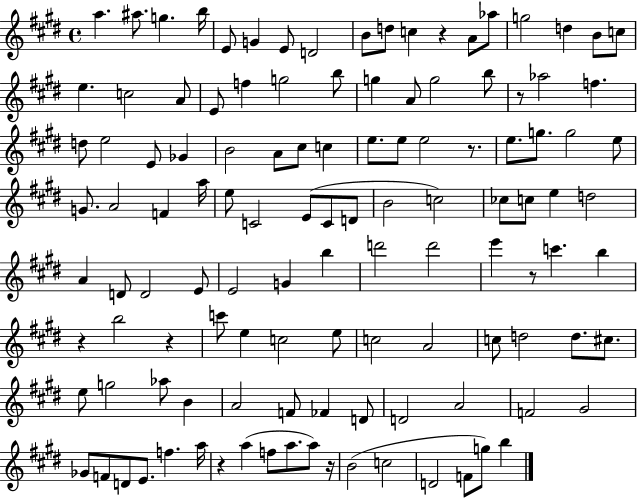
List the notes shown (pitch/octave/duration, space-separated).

A5/q. A#5/e. G5/q. B5/s E4/e G4/q E4/e D4/h B4/e D5/e C5/q R/q A4/e Ab5/e G5/h D5/q B4/e C5/e E5/q. C5/h A4/e E4/e F5/q G5/h B5/e G5/q A4/e G5/h B5/e R/e Ab5/h F5/q. D5/e E5/h E4/e Gb4/q B4/h A4/e C#5/e C5/q E5/e. E5/e E5/h R/e. E5/e. G5/e. G5/h E5/e G4/e. A4/h F4/q A5/s E5/e C4/h E4/e C4/e D4/e B4/h C5/h Cb5/e C5/e E5/q D5/h A4/q D4/e D4/h E4/e E4/h G4/q B5/q D6/h D6/h E6/q R/e C6/q. B5/q R/q B5/h R/q C6/e E5/q C5/h E5/e C5/h A4/h C5/e D5/h D5/e. C#5/e. E5/e G5/h Ab5/e B4/q A4/h F4/e Fb4/q D4/e D4/h A4/h F4/h G#4/h Gb4/e F4/e D4/e E4/e. F5/q. A5/s R/q A5/q F5/e A5/e. A5/e R/s B4/h C5/h D4/h F4/e G5/e B5/q